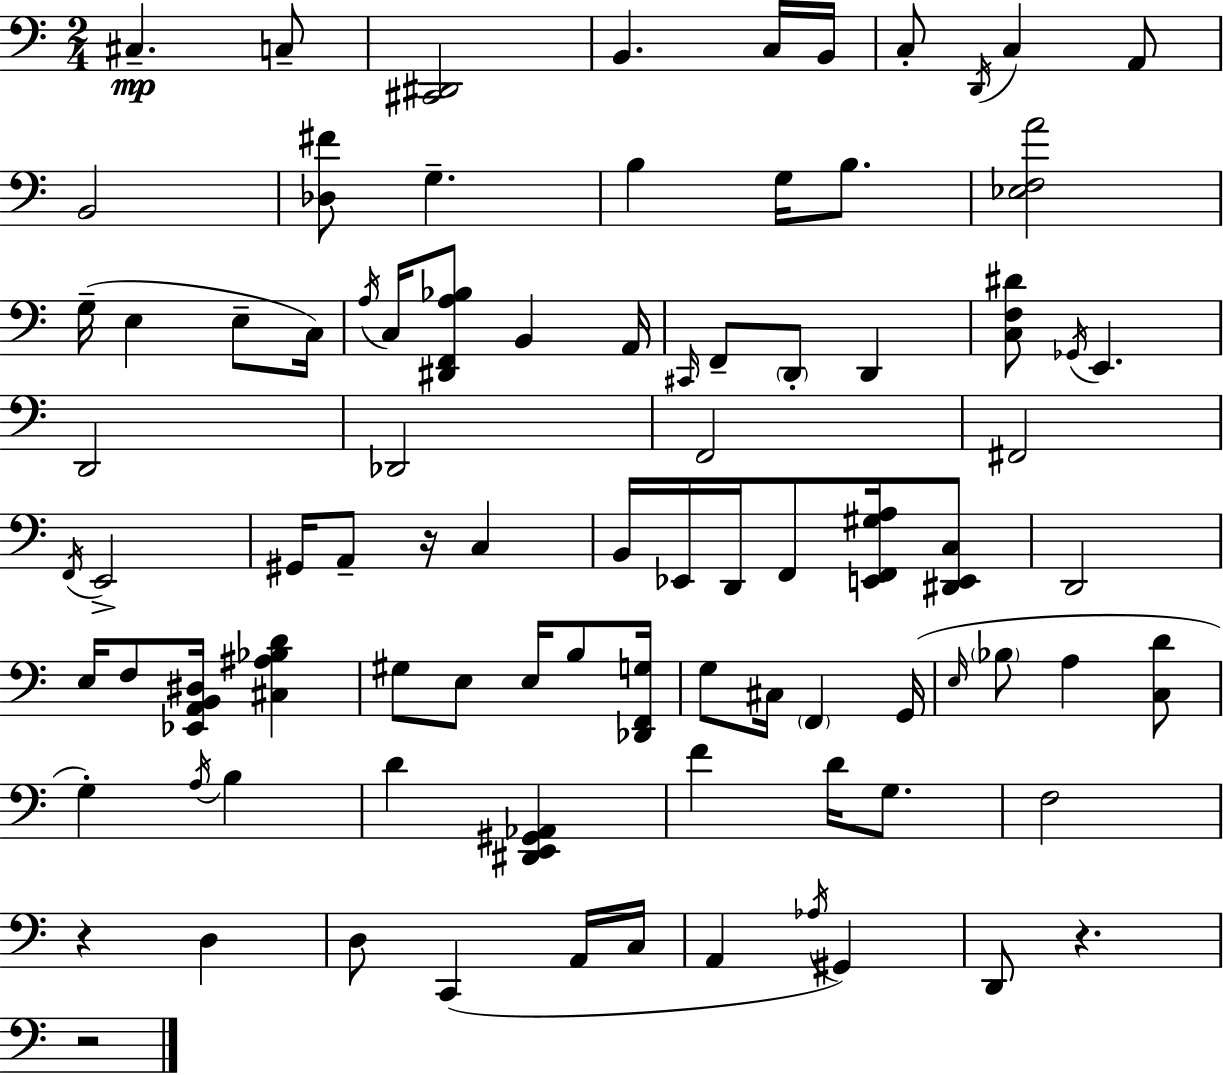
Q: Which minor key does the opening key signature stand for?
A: A minor